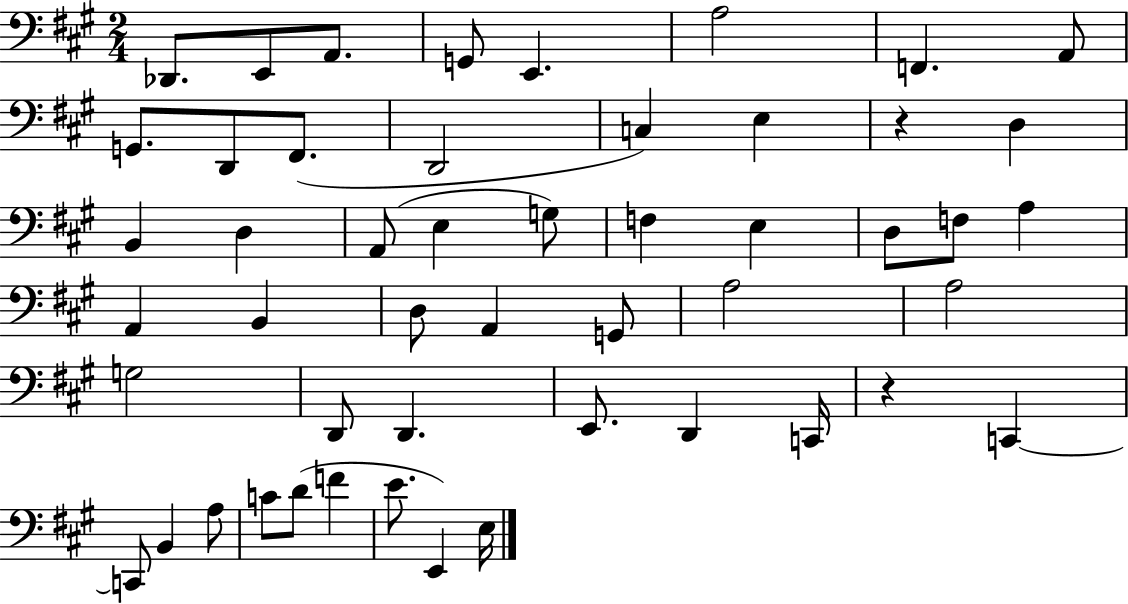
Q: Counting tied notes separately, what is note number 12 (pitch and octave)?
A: D2